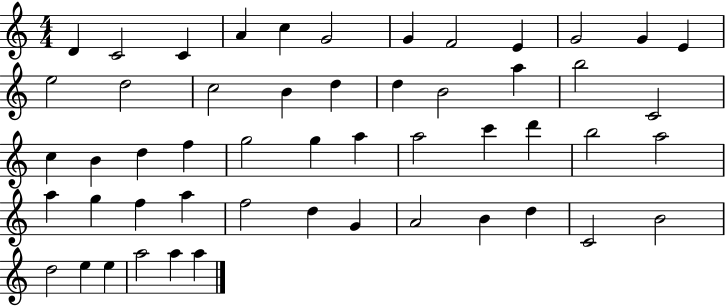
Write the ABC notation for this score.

X:1
T:
M:4/4
L:1/8
K:C
D2 C4 C2 | A2 c2 G4 | G2 F4 E2 | G4 G2 E2 |
e4 d4 | c4 B2 d2 | d2 B4 a2 | b4 C4 |
c2 B2 d2 f2 | g4 g2 a2 | a4 c'2 d'2 | b4 a4 |
a2 g2 f2 a2 | f4 d2 G2 | A4 B2 d2 | C4 B4 |
d4 e2 e2 | a4 a2 a2 |]